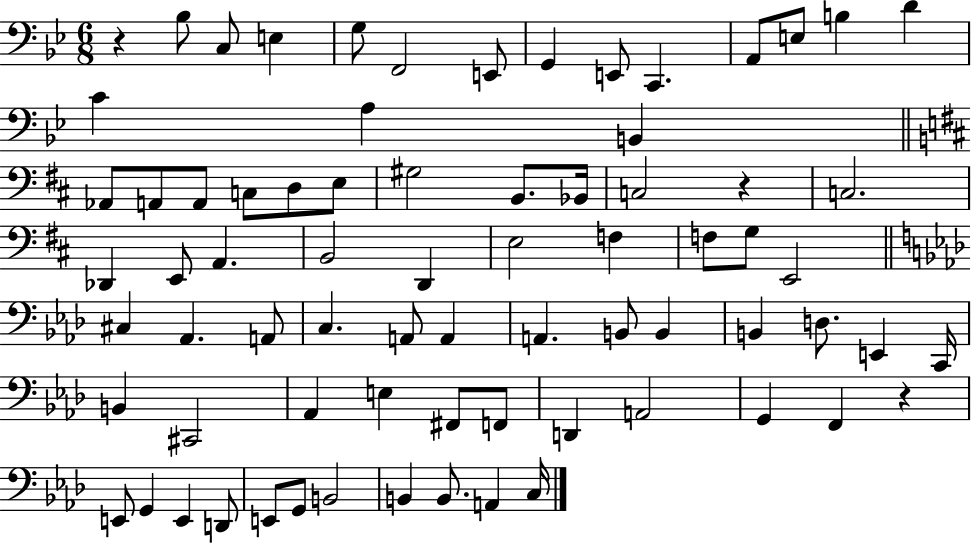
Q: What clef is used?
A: bass